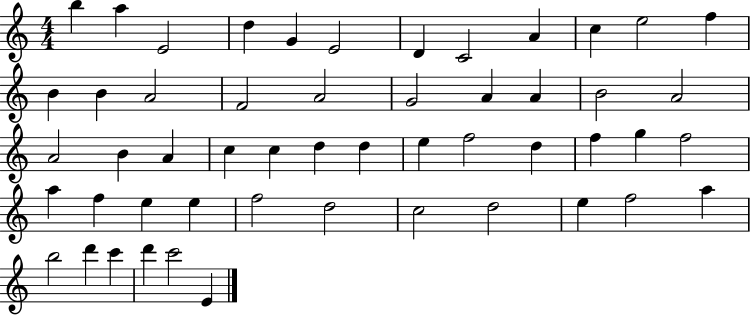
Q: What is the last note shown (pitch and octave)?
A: E4